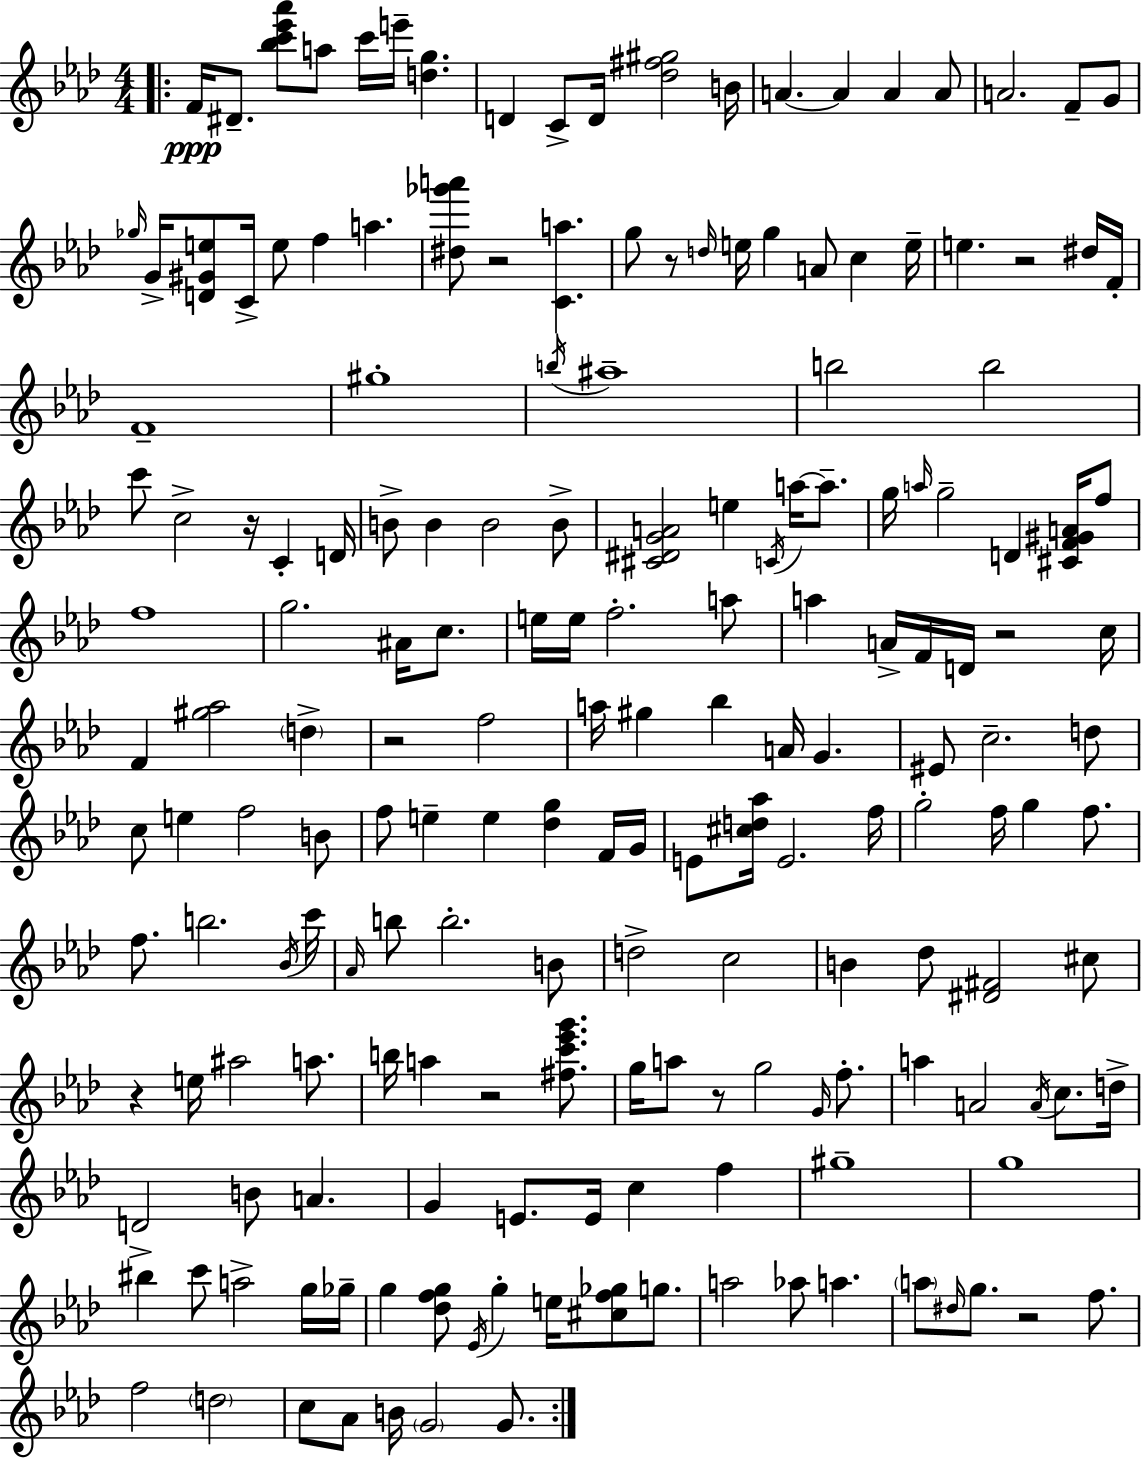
X:1
T:
M:4/4
L:1/8
K:Ab
|: !ppp!F/2 !tenuto!^D3/2 [bc'e'a'] =a c'/2 !tenuto!=e'/2 [=dg]3 | =D2 !accent!C =D/2 [_d^f^g]4 =B/2 | =A3- =A2 =A2 =A | =A6 !tenuto!F G |
{_g/2} !accent!=G/2 [=D^G=e] !accent!C/2 =e f2 =a3 | [^d_g'=a'] z4 [C=a]3 | g z {=d/2} =e/2 g2 =A c2 !tenuto!=e/2 | =e3 z4 ^d/2 .F/2 |
!tenuto!F8 | .^g8 | {/=b/2} !tenuto!^a8 | =b4 =b4 |
c' !accent!c4 z/2 .C2 =D/2 | !accent!=B =B2 =B4 !accent!=B | [^C^DG=A]4 =e2 {/=C/2} =a/2- !tenuto!=a3/2 | g/2 {=a/2} !tenuto!g4 =D2 [^CF^G=A]/2 f |
f8 | g6 ^A/2 c3/2 | =e/2 =e/2 .f6 =a | =a2 !accent!=A/2 F/2 =D/2 z4 c/2 |
F2 [^ga]4 !accent!=d2 | z4 f4 | =a/2 ^g2 b2 =A/2 =G3 | ^E !tenuto!c6 =d |
c =e2 f4 =B | f !tenuto!=e2 =e2 [dg]2 F/2 G/2 | =E [^c=da]/2 =E6 f/2 | .g4 f/2 g2 f3/2 |
f3/2 =b6 {/_B/2} c'/2 | {A/2} =b .=b6 =B | !accent!=d4 c4 | =B2 d [^D^F]4 ^c |
z2 =e/2 ^a4 =a3/2 | =b/2 =a2 z4 [^fc'e'g']3/2 | g/2 =a z g4 {G/2} .f3/2 | =a2 =A4 {/=A/2} c3/2 !accent!=d/2 |
!accent!=D4 =B =A3 | G2 =E3/2 =E/2 c2 f2 | !tenuto!^g8 | g8 |
^b2 c' !accent!=a4 g/2 !tenuto!_g/2 | g2 [dfg] {/E/2} .g2 =e/2 [^cf_g] =g3/2 | =a4 _a =a3 | =a {^d/2} g3/2 z4 f3/2 |
f4 =d4 | c A =B/2 G4 G3/2 :|